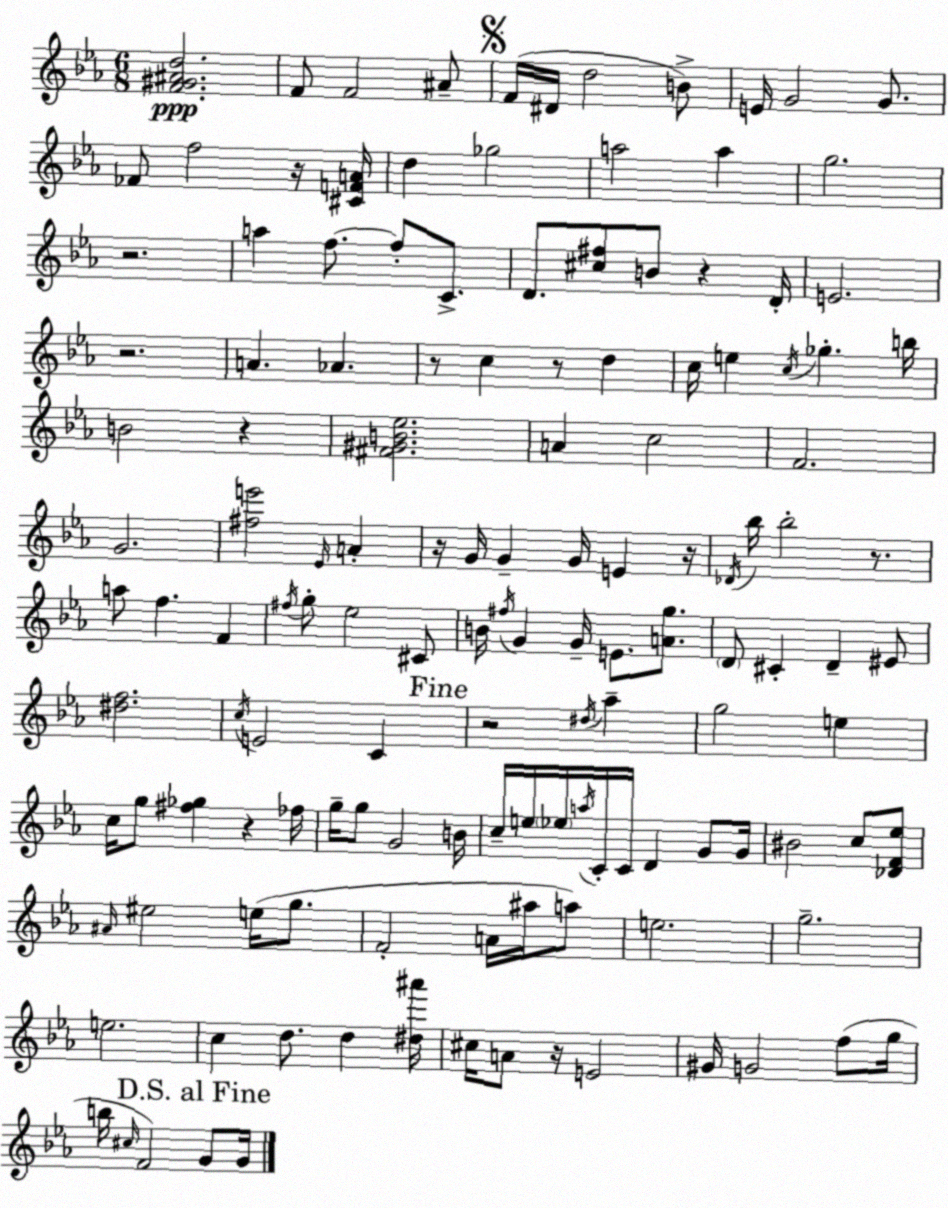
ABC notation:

X:1
T:
M:6/8
L:1/8
K:Eb
!ppp![F^G^Ad]6 | F F4 !tenuto!^A !segno!| (F/2 ^D/2 =d4 !accent!=B) | =E/2 G4 G3/2 |
_F =f4 z/2 [^C=F=A]/2 | d2 _g4 | =a4 =a2 | g6 |
z6 | =a2 f3/2- .f !accent!C3/2 | D3/2 [^c^f] =B z2 .D/2 | =E6 |
z6 | =A3 _A3 | z c2 z d2 | c/2 =e2 {/c/2} ._g3 =b/2 |
=B4 z2 | [^F^G=Be]6 | =A2 c4 | F6 |
G6 | [^f=e']4 {_E/2} .=A2 | z/2 G/2 !tenuto!G2 G/2 =E2 z/2 | {/_D/2} b/2 .b4 z3/2 |
=a f3 F2 | {/^f/2} .g e4 ^C | =B/2 {/^f/2} G2 !tenuto!G/2 =E3/2 [=Ag]3/2 | D .^C2 !tenuto!D2 ^E |
[^df]6 | {/c/2} =E4 C2 "^Fine"| z4 {/^d/2} !tenuto!a2 | g4 =e2 |
c/2 g [^f_g]2 z2 _f/2 | !tenuto!g/2 g G4 =B/2 | !tenuto!c/2 =e/2 _e/2 {/=a/2} .C/2 C/2 D2 G G/2 | ^B4 c [_DFe] |
{^A/2} ^e4 (=e/2 g3/2 | .F4 =A/2 ^a/2 =a) | =e6 | !tenuto!g6 |
=e6 | c2 d3/2 d2 [^d^a']/2 | ^c/2 =A z/2 =E4 | ^G/2 =G4 (f =g/2 |
=b/2 {^c/2} F4) G G/2 "^D.S. al Fine"|]